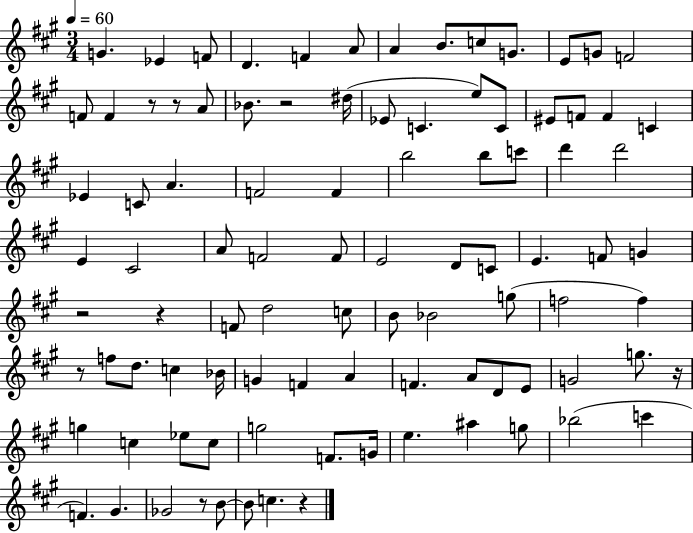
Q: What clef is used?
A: treble